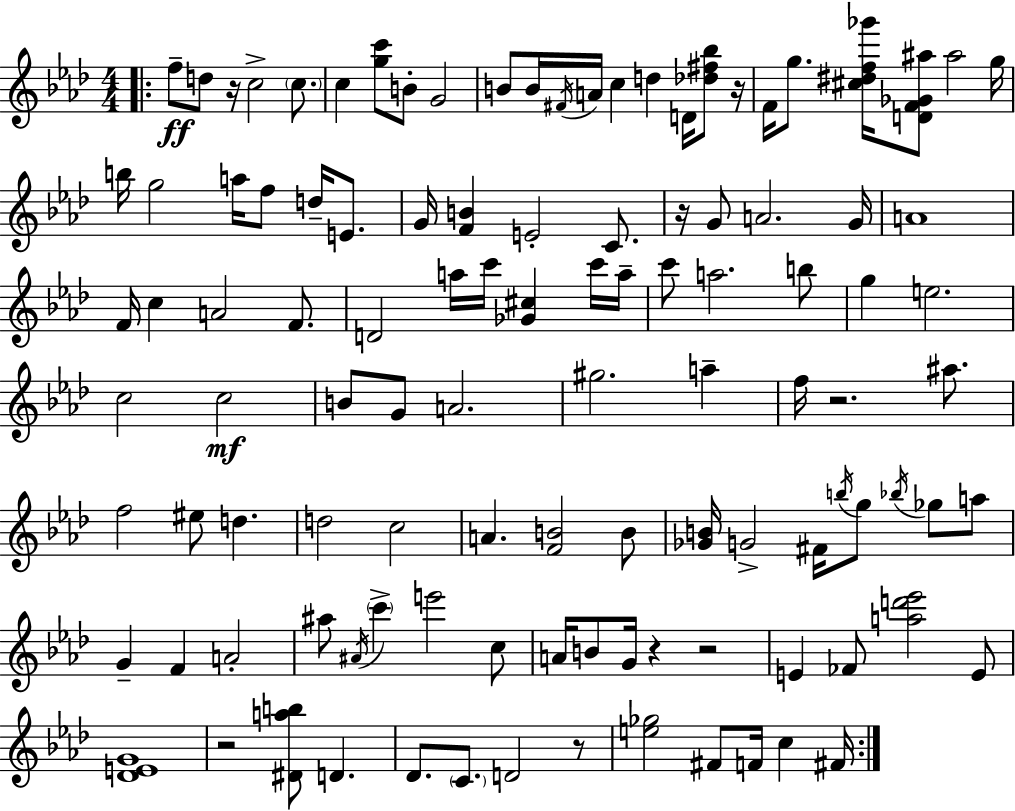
F5/e D5/e R/s C5/h C5/e. C5/q [G5,C6]/e B4/e G4/h B4/e B4/s {F#4/s} A4/s C5/q D5/q D4/s [Db5,F#5,Bb5]/e R/s F4/s G5/e. [C#5,D#5,F5,Gb6]/s [D4,F4,Gb4,A#5]/e A#5/h G5/s B5/s G5/h A5/s F5/e D5/s E4/e. G4/s [F4,B4]/q E4/h C4/e. R/s G4/e A4/h. G4/s A4/w F4/s C5/q A4/h F4/e. D4/h A5/s C6/s [Gb4,C#5]/q C6/s A5/s C6/e A5/h. B5/e G5/q E5/h. C5/h C5/h B4/e G4/e A4/h. G#5/h. A5/q F5/s R/h. A#5/e. F5/h E#5/e D5/q. D5/h C5/h A4/q. [F4,B4]/h B4/e [Gb4,B4]/s G4/h F#4/s {B5/s} G5/e {Bb5/s} Gb5/e A5/e G4/q F4/q A4/h A#5/e {A#4/s} C6/q E6/h C5/e A4/s B4/e G4/s R/q R/h E4/q Fb4/e [A5,D6,Eb6]/h E4/e [Db4,E4,G4]/w R/h [D#4,A5,B5]/e D4/q. Db4/e. C4/e. D4/h R/e [E5,Gb5]/h F#4/e F4/s C5/q F#4/s